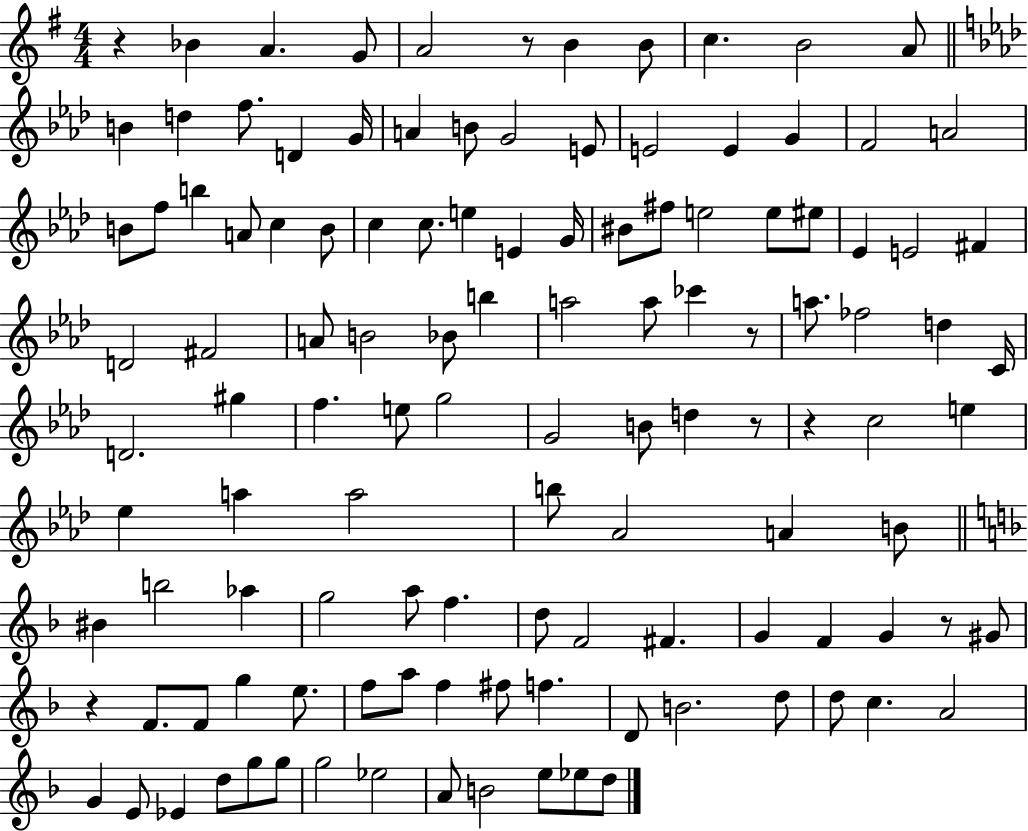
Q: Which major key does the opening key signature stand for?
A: G major